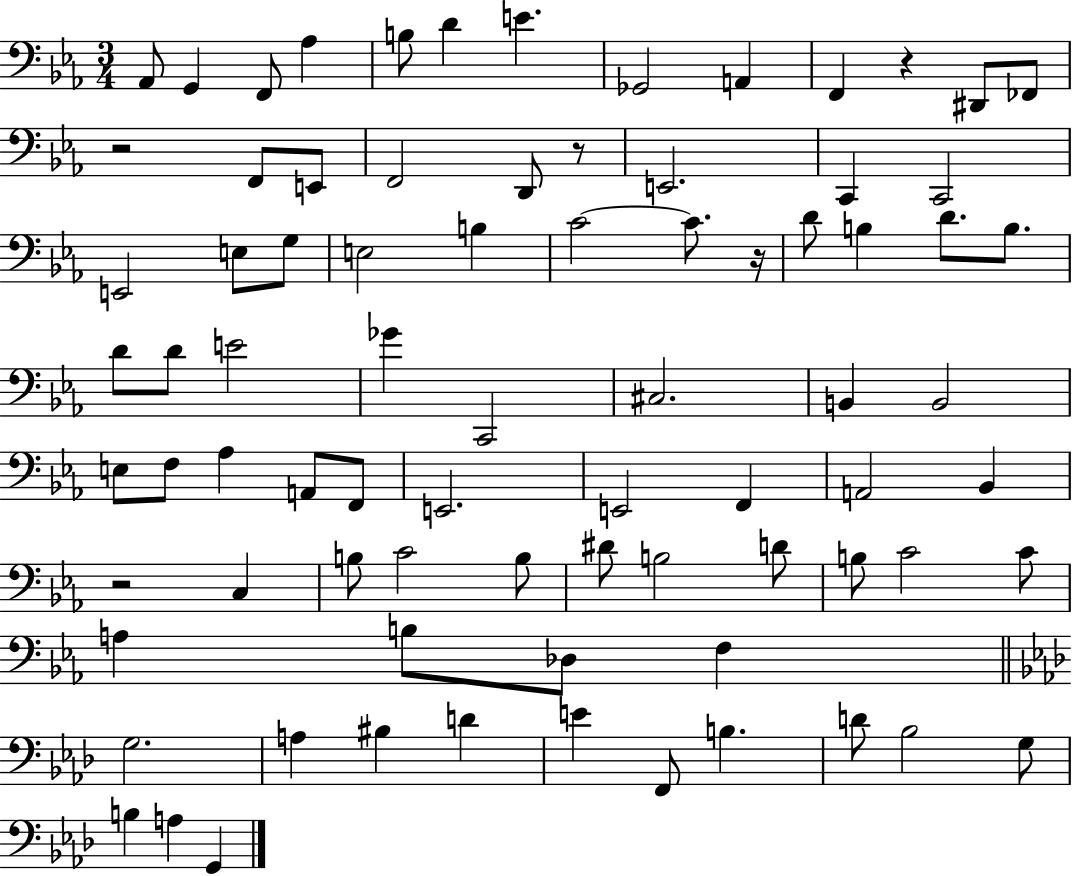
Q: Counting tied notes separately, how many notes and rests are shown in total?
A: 80